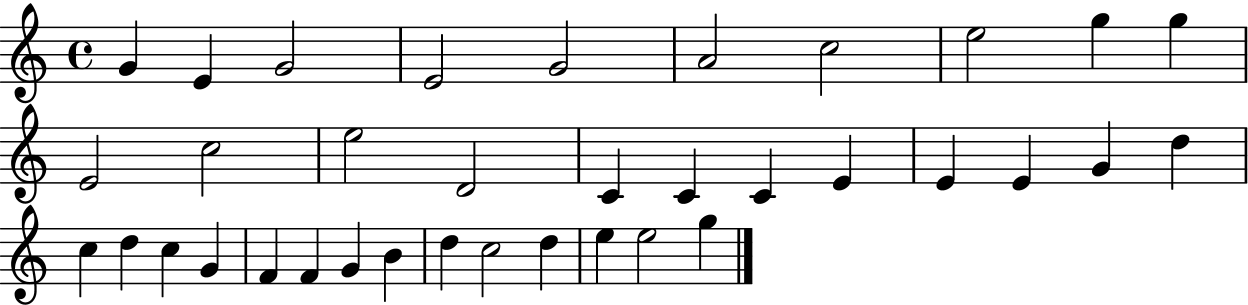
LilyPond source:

{
  \clef treble
  \time 4/4
  \defaultTimeSignature
  \key c \major
  g'4 e'4 g'2 | e'2 g'2 | a'2 c''2 | e''2 g''4 g''4 | \break e'2 c''2 | e''2 d'2 | c'4 c'4 c'4 e'4 | e'4 e'4 g'4 d''4 | \break c''4 d''4 c''4 g'4 | f'4 f'4 g'4 b'4 | d''4 c''2 d''4 | e''4 e''2 g''4 | \break \bar "|."
}